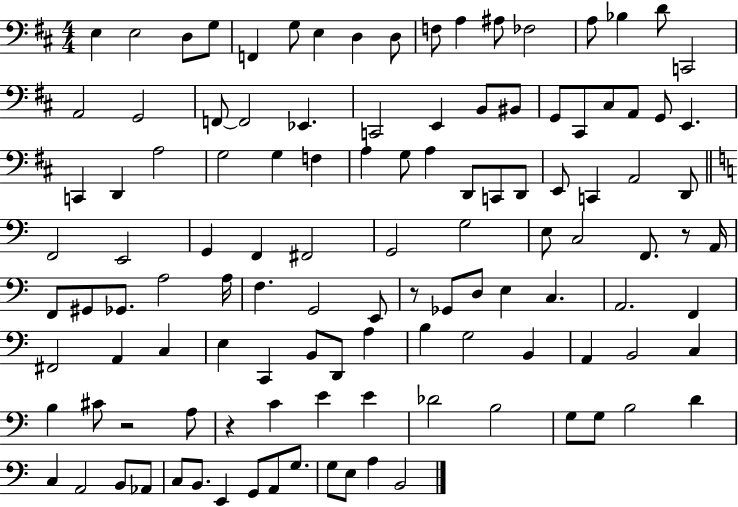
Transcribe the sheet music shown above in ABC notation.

X:1
T:
M:4/4
L:1/8
K:D clef=bass
E,2 E,4 D, G, | =F,,2 G, E,2 D,2 D, | =F, A,2 ^A, _F,4 | A, _B,2 D =C,,4 |
A,,4 G,,4 | =F,,- =F,,4 _E,,3 | =C,,4 E,,2 B,, ^B,, | G,, C,, C, A,, G,, E,,3 |
=C,,2 D,,2 A,4 | G,4 G,2 =F,2 | A,2 G, A,2 D,, =C,, D,, | E,, =C,,2 A,,4 D,, ||
K:C clef=bass
F,,4 E,,4 | G,,2 F,,2 ^F,,4 | G,,4 G,4 | E, C,4 F,,3/2 z A,,/2 |
F,, ^G,, _G,,3/2 A,4 A,/2 | F,3 G,,4 E,, | z _G,, D, E,2 C,3 | A,,6 F,,2 |
^F,,4 A,,2 C,2 | E,2 C,,2 B,, D,, A,2 | B,2 G,4 B,,2 | A,,2 B,,4 C,2 |
B,2 ^C z4 A, | z2 C2 E2 E2 | _D4 B,4 | G, G, B,4 D2 |
C,2 A,,4 B,, _A,, | C, B,,3/2 E,,2 G,, A,, G,3/2 | G, E, A,2 B,,4 |]